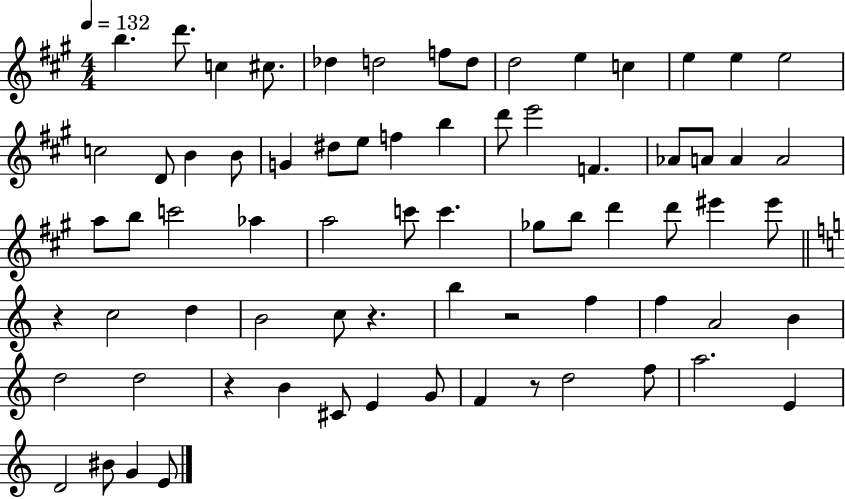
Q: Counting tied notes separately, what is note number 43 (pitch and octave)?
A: E#6